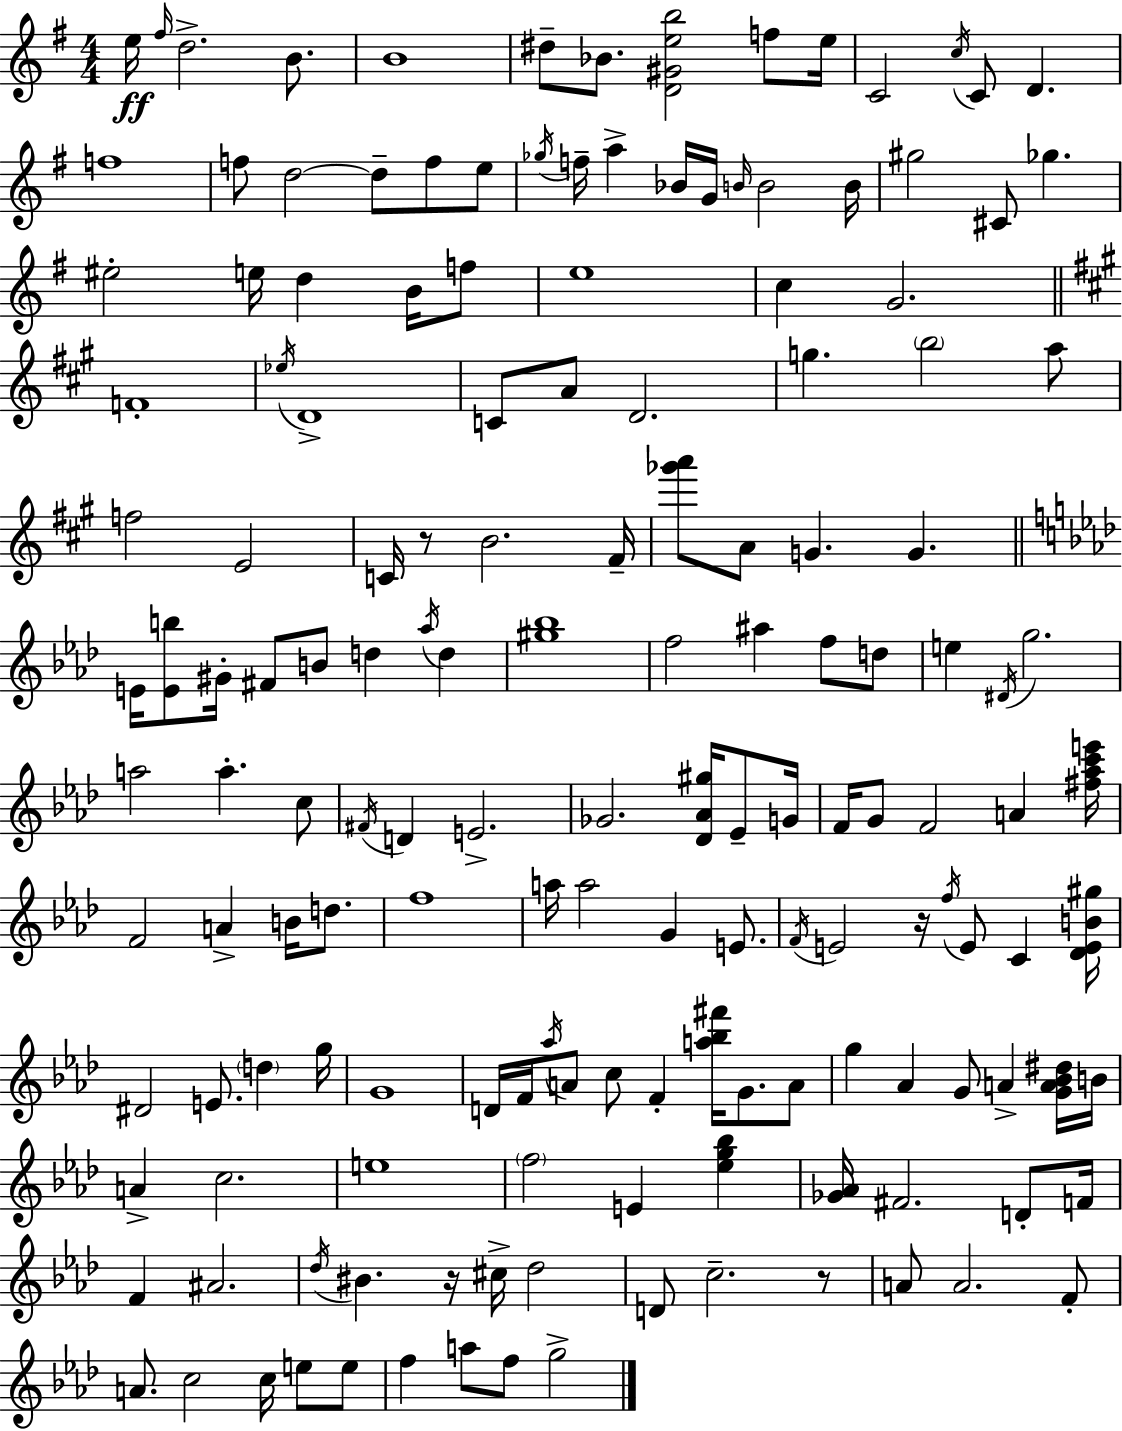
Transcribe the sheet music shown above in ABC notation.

X:1
T:
M:4/4
L:1/8
K:G
!ff!e/2 {f/2} !accent!d6 B3/2 | B8 | !tenuto!^d _B3/2 [=D^Ge=b]4 =f e/2 | C4 {/c/2} C D3 |
=f8 | =f d4- !tenuto!d =f e | {/_g/2} !tenuto!=f/2 !accent!a2 _B/2 =G/2 {=B/2} =B4 =B/2 | ^g4 ^C _g3 |
.^e4 =e/2 d2 B/2 =f | e8 | c2 G6 ||
K:A
.=F8 | {/_e/2} !accent!D8 | =C A D6 | =g3 b4 a |
=f4 E4 | =C/2 z B6 !tenuto!F/2 | [_g'a'] A =G3 =G3 ||
K:Ab
=E/2 [=E=b] .^G/2 ^F =B =d2 {/a/2} =d2 | [^gb]8 | f4 ^a2 f =d | =e2 {/^D/2} g6 |
=a4 .=a3 c | {/^F/2} =D2 !accent!=E6 | _G6 [DA^g]/2 !tenuto!E =G/2 | F/2 G F4 =A2 [^f_ac'=e']/2 |
F4 !accent!=A2 =B/2 =d3/2 | f8 | =a/2 =a4 G2 =E3/2 | {/F/2} =E4 z/2 {/f/2} =E C2 [D=E=B^g]/2 |
^D4 =E3/2 =d2 g/2 | G8 | =D/2 F/2 {/a/2} =A c .F2 [=ab^f']/2 G3/2 =A | g2 A2 G !accent!=A2 [G=AB^d]/2 =B/2 |
!accent!=A2 c6 | =e8 | f4 =E2 [_egb]2 | [_GA]/2 ^F6 .=D =F/2 |
F2 ^A6 | {/d/2} ^B3 z/2 !accent!^c/2 d4 | =D !tenuto!c6 z | =A =A6 .F |
=A3/2 c4 c/2 =e =e | f2 =a f !accent!g4 |]